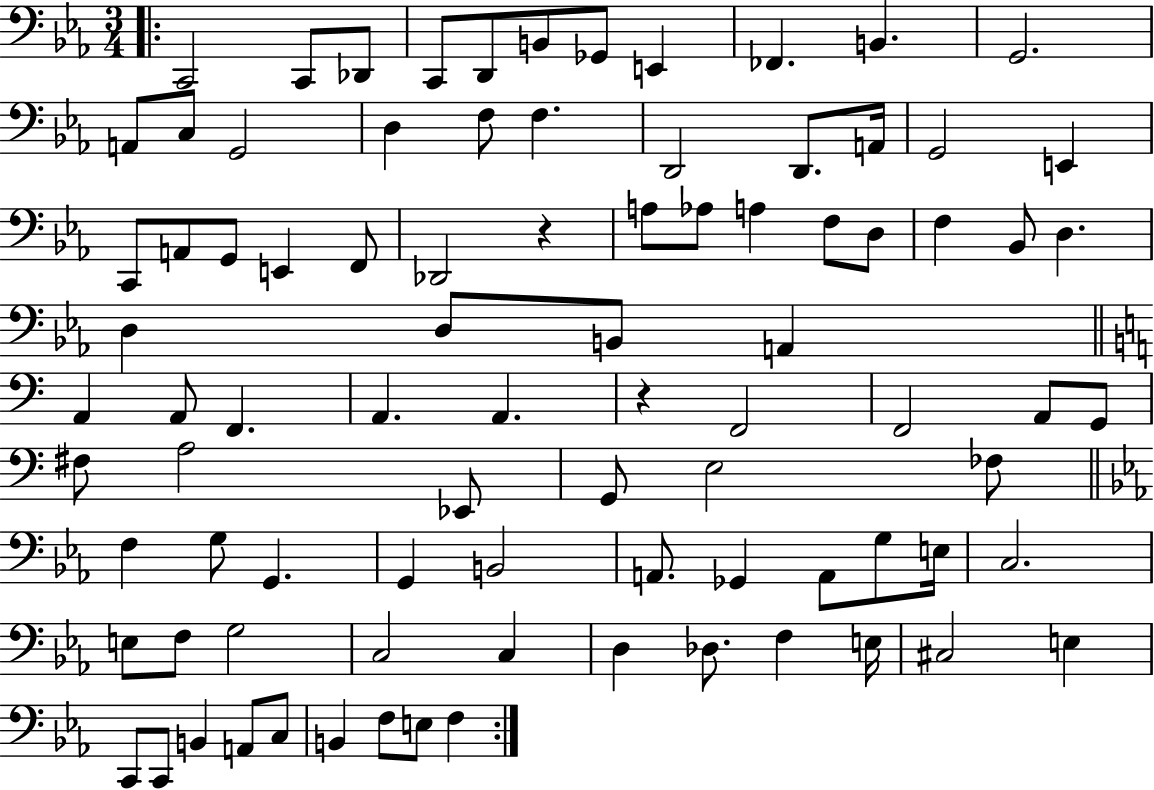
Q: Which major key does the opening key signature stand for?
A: Eb major